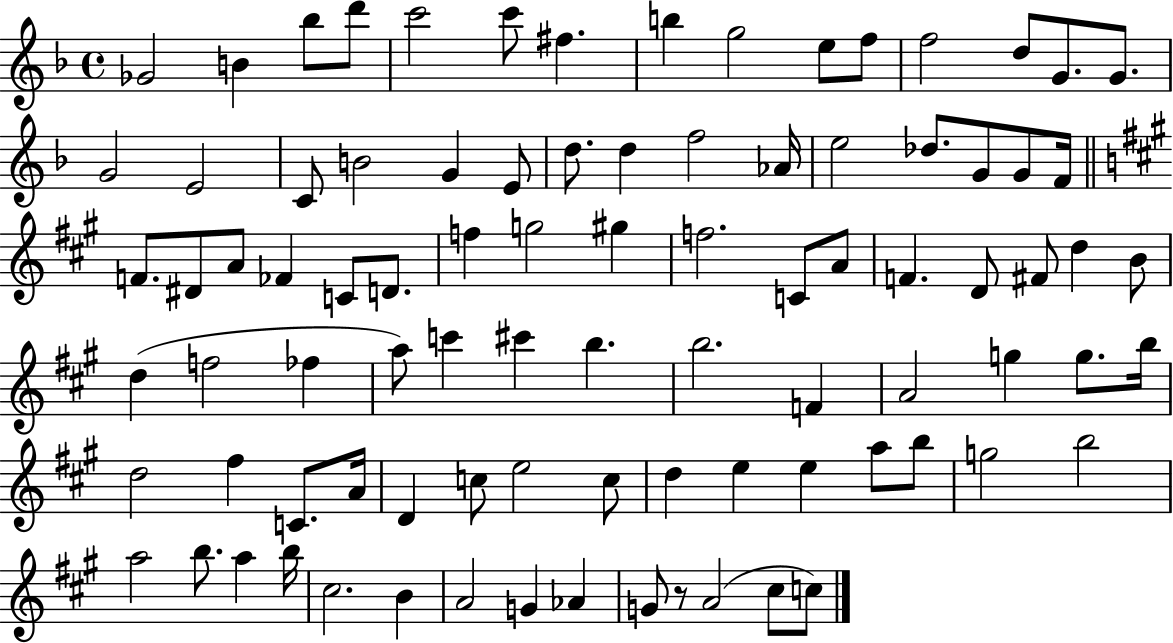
{
  \clef treble
  \time 4/4
  \defaultTimeSignature
  \key f \major
  ges'2 b'4 bes''8 d'''8 | c'''2 c'''8 fis''4. | b''4 g''2 e''8 f''8 | f''2 d''8 g'8. g'8. | \break g'2 e'2 | c'8 b'2 g'4 e'8 | d''8. d''4 f''2 aes'16 | e''2 des''8. g'8 g'8 f'16 | \break \bar "||" \break \key a \major f'8. dis'8 a'8 fes'4 c'8 d'8. | f''4 g''2 gis''4 | f''2. c'8 a'8 | f'4. d'8 fis'8 d''4 b'8 | \break d''4( f''2 fes''4 | a''8) c'''4 cis'''4 b''4. | b''2. f'4 | a'2 g''4 g''8. b''16 | \break d''2 fis''4 c'8. a'16 | d'4 c''8 e''2 c''8 | d''4 e''4 e''4 a''8 b''8 | g''2 b''2 | \break a''2 b''8. a''4 b''16 | cis''2. b'4 | a'2 g'4 aes'4 | g'8 r8 a'2( cis''8 c''8) | \break \bar "|."
}